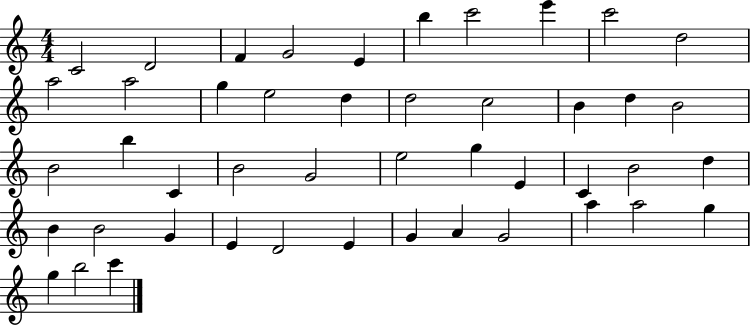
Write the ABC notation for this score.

X:1
T:
M:4/4
L:1/8
K:C
C4 D4 | F2 G4 E2 | b2 c'4 e'2 | c'4 d4 |
a4 a4 | g2 e4 d2 | d4 c4 | B2 d2 B4 |
B4 b2 C2 | B4 G4 | e4 g2 E2 | C2 B4 d2 |
B2 B4 G2 | E2 D4 E2 | G2 A2 G4 | a2 a4 g2 |
g2 b4 c'2 |]